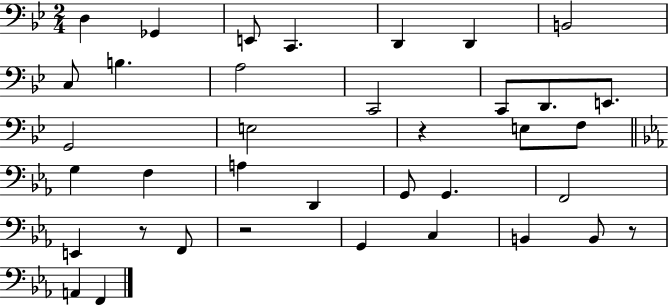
X:1
T:
M:2/4
L:1/8
K:Bb clef=bass
D,2 _G,,2 | =E,, C,,3 | D,,2 D,,2 | =B,,4 |
C, =B,3 | A,4 | C,,4 | C,, D,,3/2 =E,,3/2 |
G,,4 | =E,4 | z2 =E, F, ||
K:Eb clef=bass
G,2 F,2 | =A,2 D,,2 | G,, G,,3 | F,,4 |
=E,,2 z F,, | z4 | G,,2 C,2 | =B,,2 =B,, z |
=A,,2 F,,2 |]